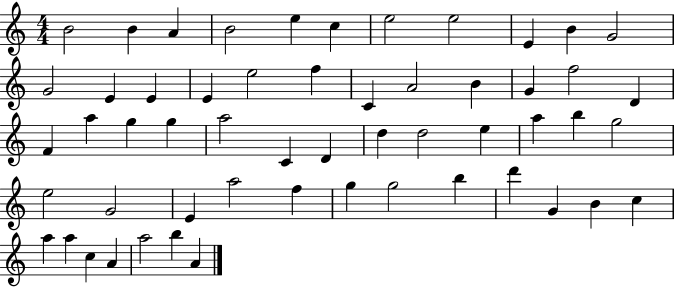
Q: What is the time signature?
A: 4/4